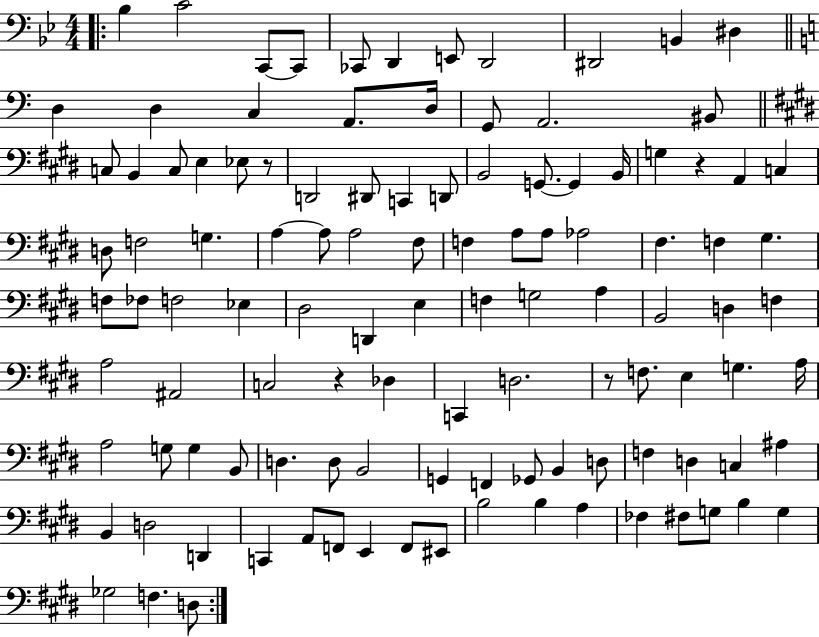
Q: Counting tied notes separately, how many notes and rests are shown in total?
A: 112